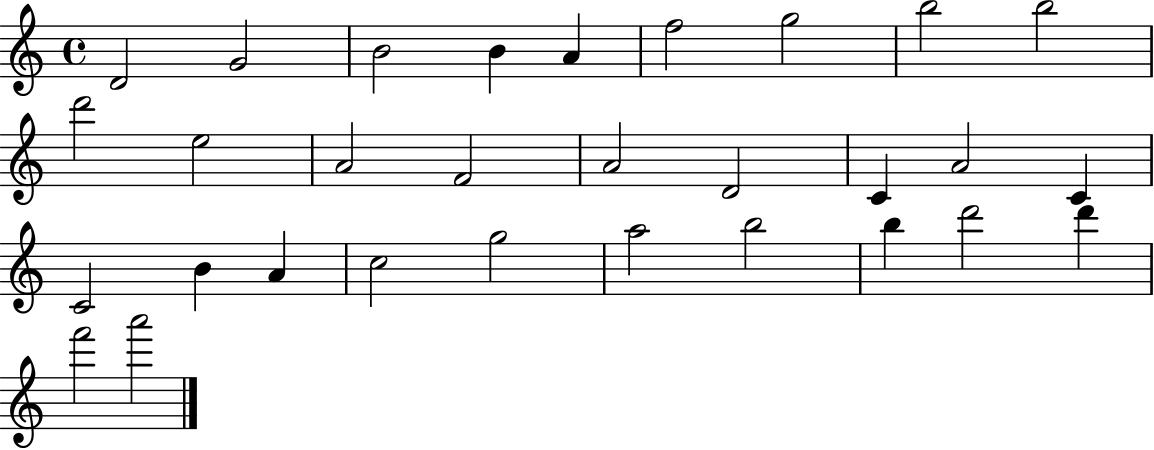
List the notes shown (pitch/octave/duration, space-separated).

D4/h G4/h B4/h B4/q A4/q F5/h G5/h B5/h B5/h D6/h E5/h A4/h F4/h A4/h D4/h C4/q A4/h C4/q C4/h B4/q A4/q C5/h G5/h A5/h B5/h B5/q D6/h D6/q F6/h A6/h